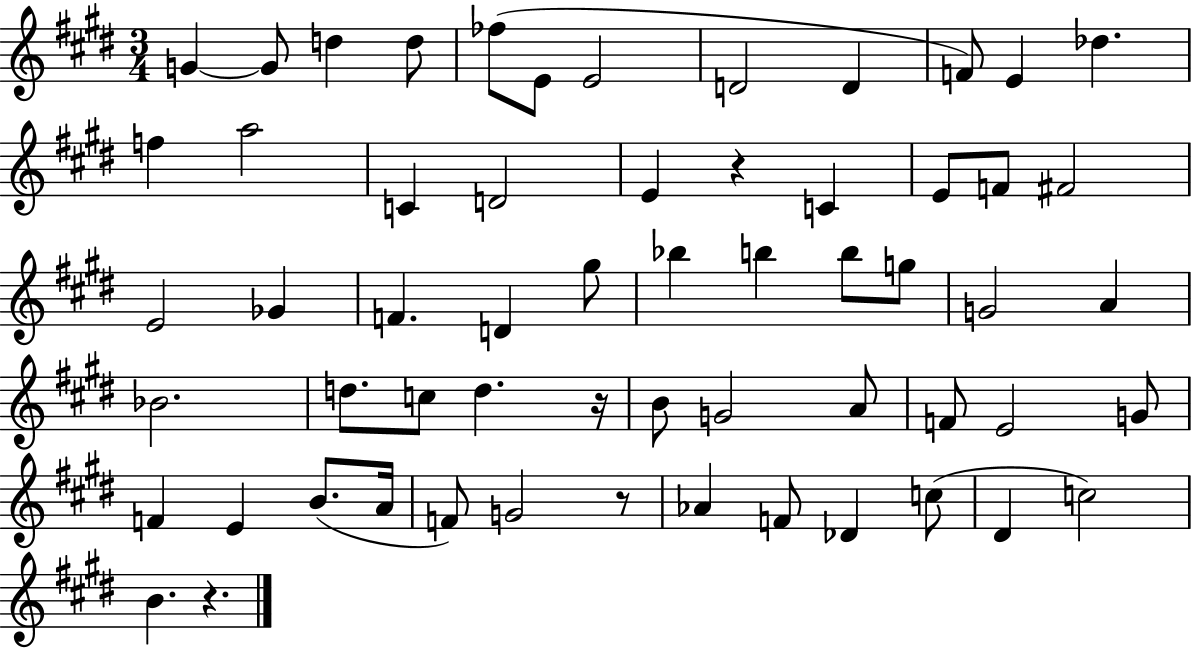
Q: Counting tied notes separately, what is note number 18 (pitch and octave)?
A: C4